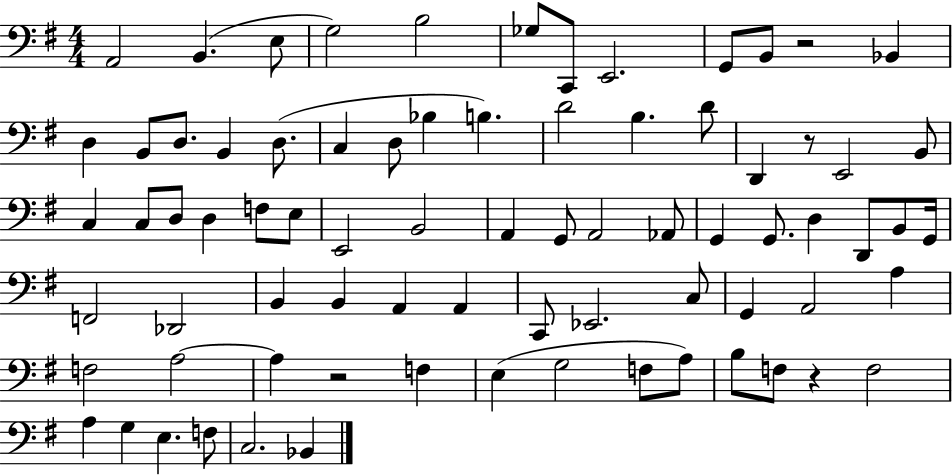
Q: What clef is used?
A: bass